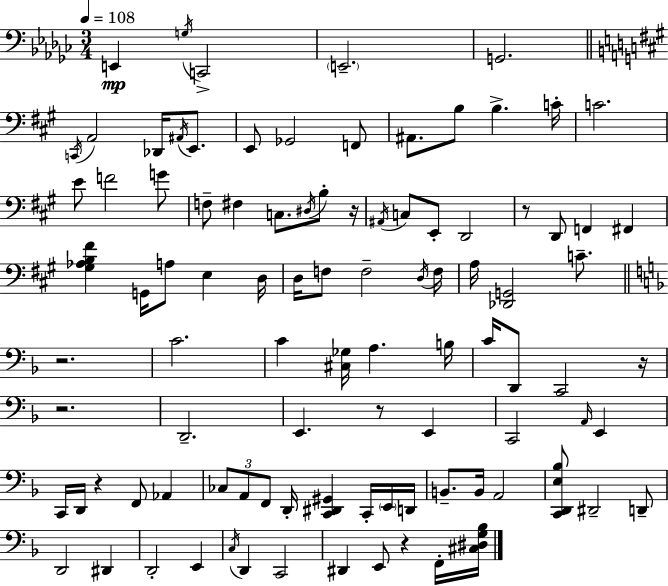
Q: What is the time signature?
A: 3/4